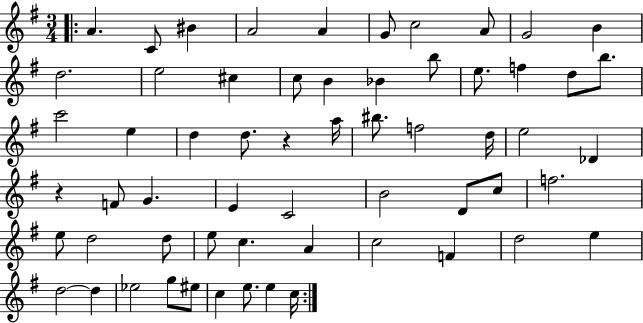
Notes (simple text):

A4/q. C4/e B#4/q A4/h A4/q G4/e C5/h A4/e G4/h B4/q D5/h. E5/h C#5/q C5/e B4/q Bb4/q B5/e E5/e. F5/q D5/e B5/e. C6/h E5/q D5/q D5/e. R/q A5/s B#5/e. F5/h D5/s E5/h Db4/q R/q F4/e G4/q. E4/q C4/h B4/h D4/e C5/e F5/h. E5/e D5/h D5/e E5/e C5/q. A4/q C5/h F4/q D5/h E5/q D5/h D5/q Eb5/h G5/e E#5/e C5/q E5/e. E5/q C5/s